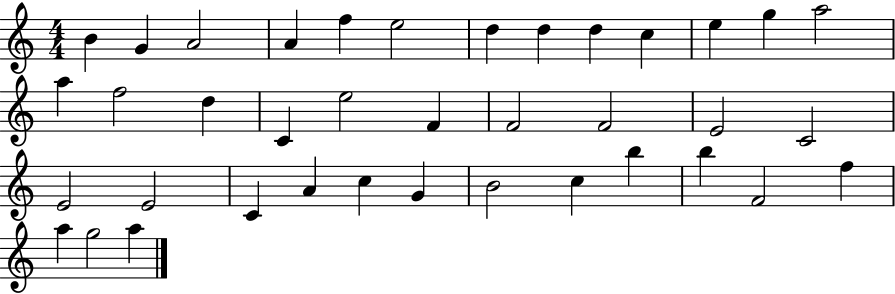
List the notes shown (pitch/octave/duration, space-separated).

B4/q G4/q A4/h A4/q F5/q E5/h D5/q D5/q D5/q C5/q E5/q G5/q A5/h A5/q F5/h D5/q C4/q E5/h F4/q F4/h F4/h E4/h C4/h E4/h E4/h C4/q A4/q C5/q G4/q B4/h C5/q B5/q B5/q F4/h F5/q A5/q G5/h A5/q